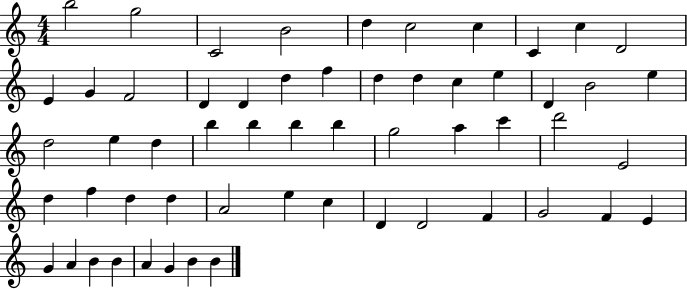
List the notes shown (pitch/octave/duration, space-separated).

B5/h G5/h C4/h B4/h D5/q C5/h C5/q C4/q C5/q D4/h E4/q G4/q F4/h D4/q D4/q D5/q F5/q D5/q D5/q C5/q E5/q D4/q B4/h E5/q D5/h E5/q D5/q B5/q B5/q B5/q B5/q G5/h A5/q C6/q D6/h E4/h D5/q F5/q D5/q D5/q A4/h E5/q C5/q D4/q D4/h F4/q G4/h F4/q E4/q G4/q A4/q B4/q B4/q A4/q G4/q B4/q B4/q